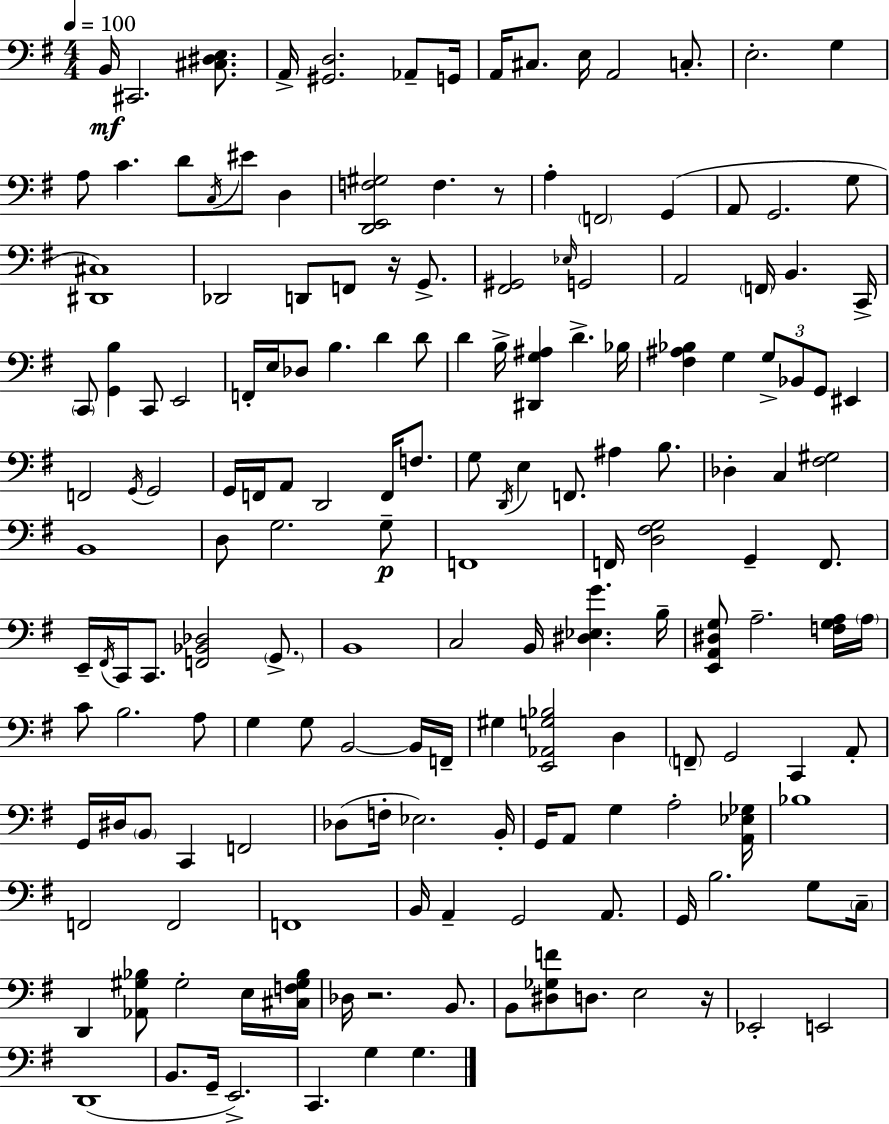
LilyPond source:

{
  \clef bass
  \numericTimeSignature
  \time 4/4
  \key e \minor
  \tempo 4 = 100
  b,16\mf cis,2. <cis dis e>8. | a,16-> <gis, d>2. aes,8-- g,16 | a,16 cis8. e16 a,2 c8.-. | e2.-. g4 | \break a8 c'4. d'8 \acciaccatura { c16 } eis'8 d4 | <d, e, f gis>2 f4. r8 | a4-. \parenthesize f,2 g,4( | a,8 g,2. g8 | \break <dis, cis>1) | des,2 d,8 f,8 r16 g,8.-> | <fis, gis,>2 \grace { ees16 } g,2 | a,2 \parenthesize f,16 b,4. c,16-> | \break \parenthesize c,8 <g, b>4 c,8 e,2 | f,16-. e16 des8 b4. d'4 d'8 | d'4 b16-> <dis, g ais>4 d'4.-> bes16 | <fis ais bes>4 g4 \tuplet 3/2 { g8-> bes,8 g,8 } eis,4 | \break f,2 \acciaccatura { g,16 } g,2 | g,16 f,16 a,8 d,2 f,16 f8. | g8 \acciaccatura { d,16 } e4 f,8. ais4 b8. | des4-. c4 <fis gis>2 | \break b,1 | d8 g2. g8--\p | f,1 | f,16 <d fis g>2 g,4-- f,8. | \break e,16-- \acciaccatura { fis,16 } c,16 c,8. <f, bes, des>2 \parenthesize g,8.-> | b,1 | c2 b,16 <dis ees g'>4. b16-- | <e, a, dis g>8 a2.-- <f g a>16 \parenthesize a16 | \break c'8 b2. a8 | g4 g8 b,2~ b,16 f,16-- | gis4 <e, aes, g bes>2 d4 | \parenthesize f,8-- g,2 c,4 a,8-. | \break g,16 dis16 \parenthesize b,8 c,4 f,2 | des8( f16-. ees2.) b,16-. | g,16 a,8 g4 a2-. <a, ees ges>16 | bes1 | \break f,2 f,2 | f,1 | b,16 a,4-- g,2 a,8. | g,16 b2. g8 \parenthesize c16-- | \break d,4 <aes, gis bes>8 gis2-. e16 <cis f gis bes>16 | des16 r2. b,8. | b,8 <dis ges f'>8 d8. e2 r16 | ees,2-. e,2 | \break d,1( | b,8. g,16-- e,2.->) | c,4. g4 g4. | \bar "|."
}